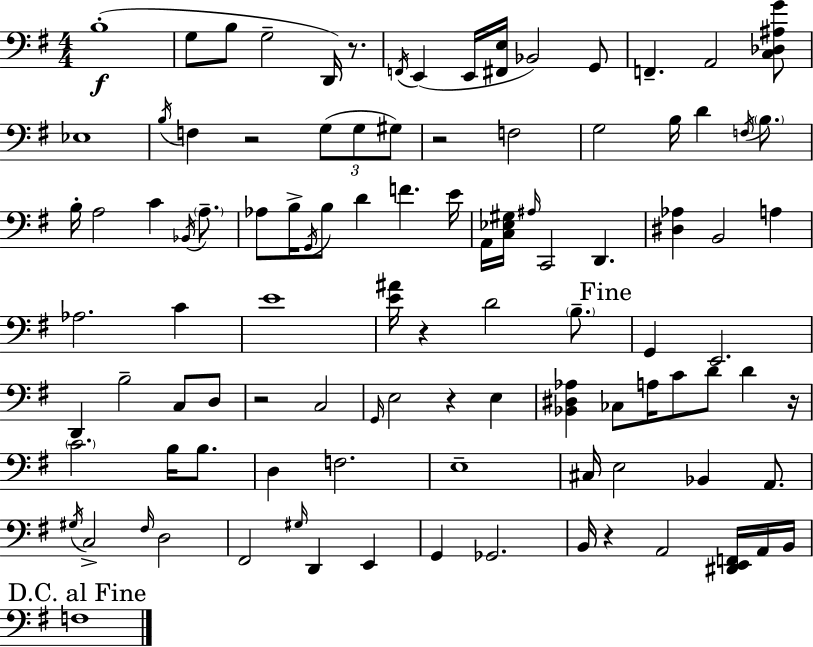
B3/w G3/e B3/e G3/h D2/s R/e. {F2/s} E2/q E2/s [F#2,E3]/s Bb2/h G2/e F2/q. A2/h [C3,Db3,A#3,G4]/e Eb3/w {B3/s} F3/q R/h 3(G3/e G3/e G#3/e) R/h F3/h G3/h B3/s D4/q {F3/s} B3/e. B3/s A3/h C4/q {Bb2/s} A3/e. Ab3/e B3/s {G2/s} B3/e D4/q F4/q. E4/s A2/s [C3,Eb3,G#3]/s {A#3/s} C2/h D2/q. [D#3,Ab3]/q B2/h A3/q Ab3/h. C4/q E4/w [E4,A#4]/s R/q D4/h B3/e. G2/q E2/h. D2/q B3/h C3/e D3/e R/h C3/h {G2/s} E3/h R/q E3/q [Bb2,D#3,Ab3]/q Cb3/e A3/s C4/e D4/e D4/q R/s C4/h. B3/s B3/e. D3/q F3/h. E3/w C#3/s E3/h Bb2/q A2/e. {G#3/s} C3/h {F#3/s} D3/h F#2/h {G#3/s} D2/q E2/q G2/q Gb2/h. B2/s R/q A2/h [D#2,E2,F2]/s A2/s B2/s F3/w